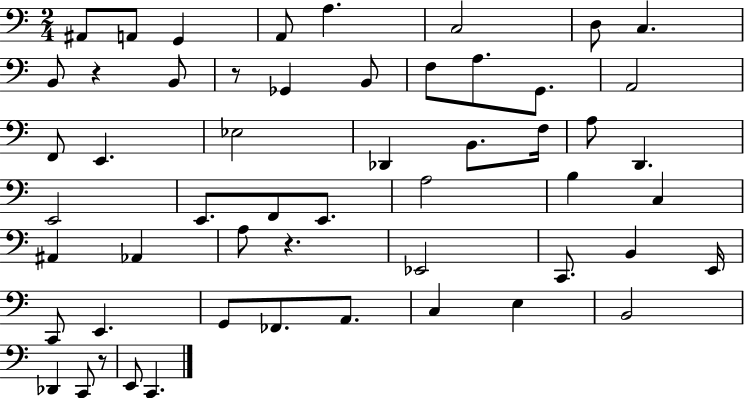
X:1
T:
M:2/4
L:1/8
K:C clef=bass
^A,, =A,, G,,2 | A,, A,3 | C,4 | D, C,3 |
B,, z2 B,, | z _G,,2 B,, | F, A,3/2 G,,3/2 | A,,4 |
F,, E,,3 | _E,4 | _D,,2 B,,3/2 F,/2 | A, D,,3 |
E,,4 | E,,3/2 F,, E,,3/2 | A,4 | B,2 C,2 |
^A,,2 _A,,2 | A, z3 | _E,,4 | C,,3/2 B,,2 E,,/2 |
C,, E,,3 | G,, _F,,3/2 A,,3/2 | C,2 E,2 | B,,4 |
_D,,2 C,, z | E,, C,,3 |]